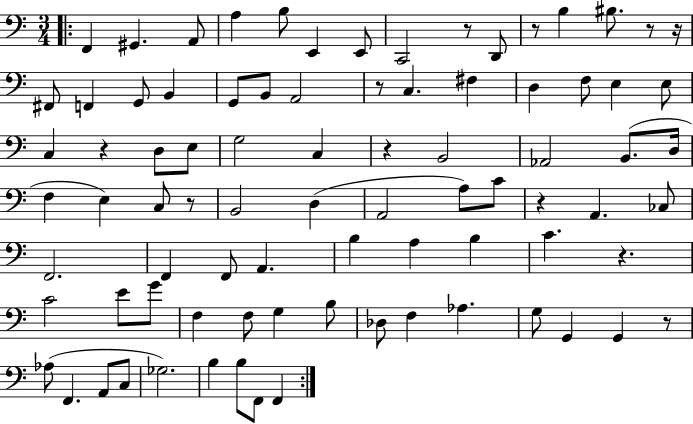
F2/q G#2/q. A2/e A3/q B3/e E2/q E2/e C2/h R/e D2/e R/e B3/q B#3/e. R/e R/s F#2/e F2/q G2/e B2/q G2/e B2/e A2/h R/e C3/q. F#3/q D3/q F3/e E3/q E3/e C3/q R/q D3/e E3/e G3/h C3/q R/q B2/h Ab2/h B2/e. D3/s F3/q E3/q C3/e R/e B2/h D3/q A2/h A3/e C4/e R/q A2/q. Cb3/e F2/h. F2/q F2/e A2/q. B3/q A3/q B3/q C4/q. R/q. C4/h E4/e G4/e F3/q F3/e G3/q B3/e Db3/e F3/q Ab3/q. G3/e G2/q G2/q R/e Ab3/e F2/q. A2/e C3/e Gb3/h. B3/q B3/e F2/e F2/q